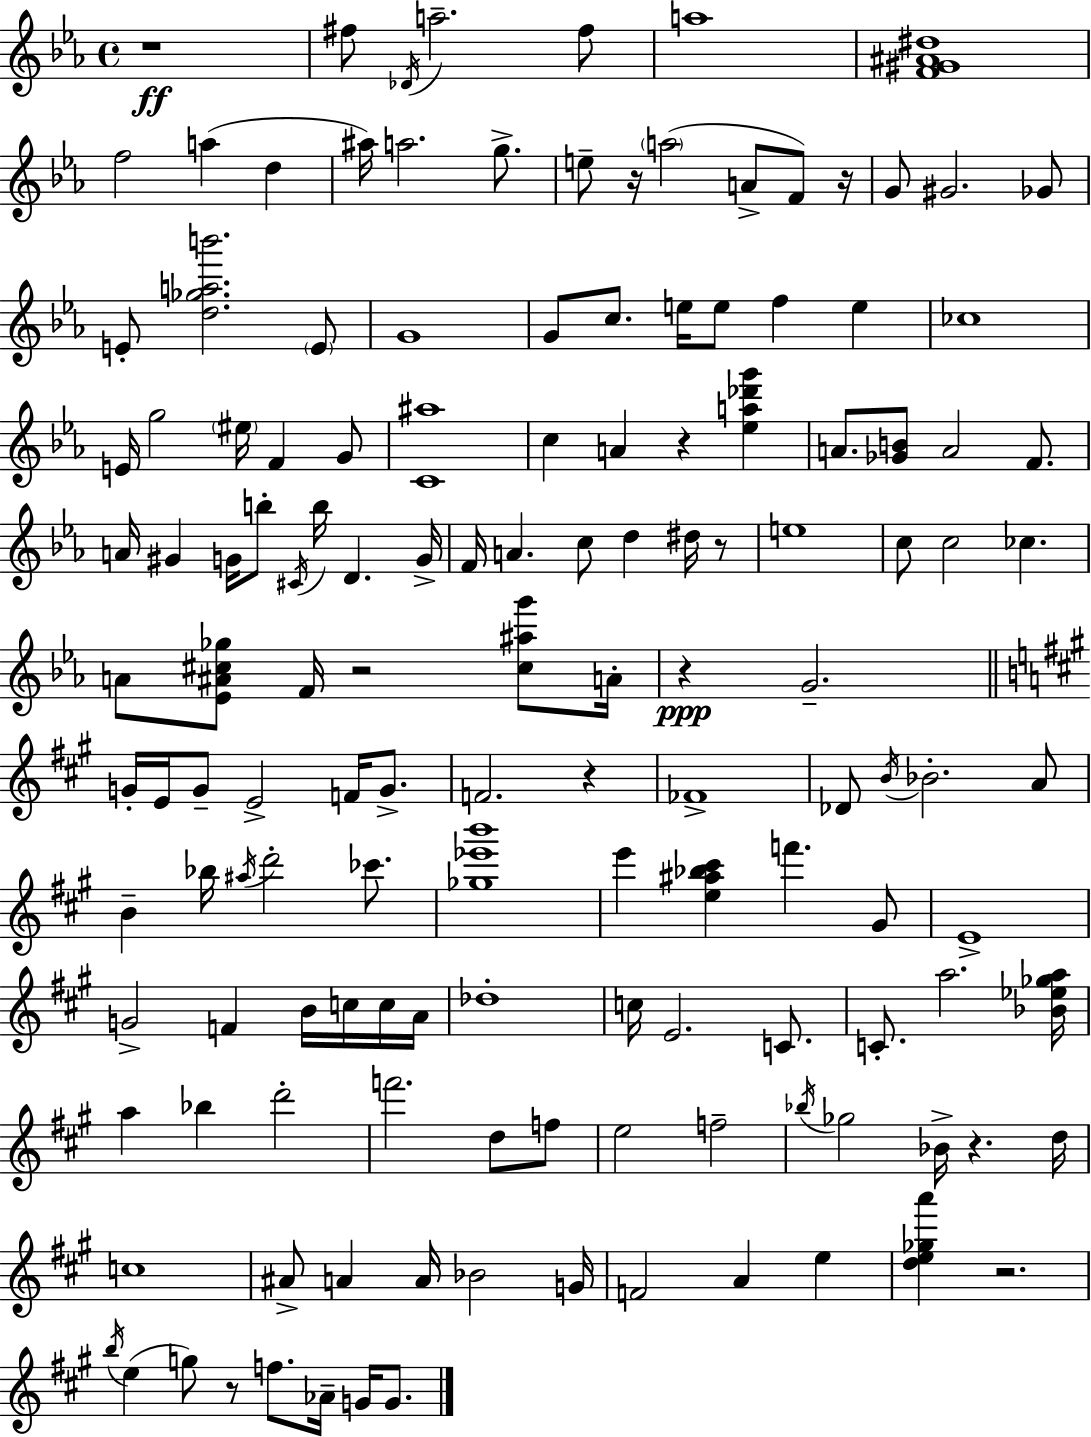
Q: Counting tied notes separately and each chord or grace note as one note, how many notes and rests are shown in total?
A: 142